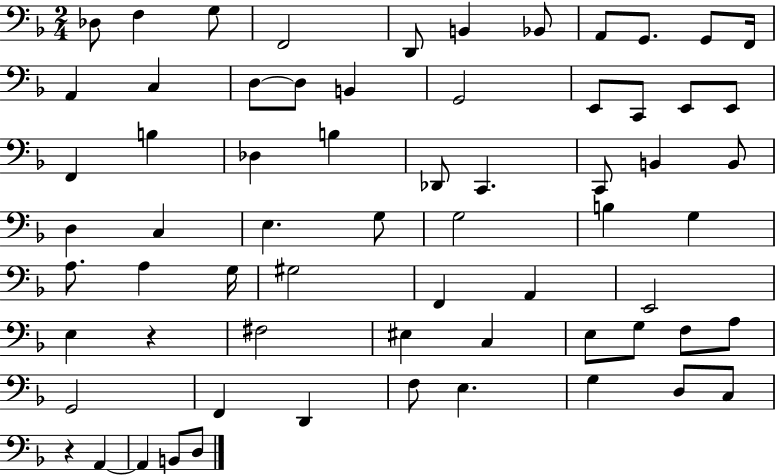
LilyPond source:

{
  \clef bass
  \numericTimeSignature
  \time 2/4
  \key f \major
  des8 f4 g8 | f,2 | d,8 b,4 bes,8 | a,8 g,8. g,8 f,16 | \break a,4 c4 | d8~ d8 b,4 | g,2 | e,8 c,8 e,8 e,8 | \break f,4 b4 | des4 b4 | des,8 c,4. | c,8 b,4 b,8 | \break d4 c4 | e4. g8 | g2 | b4 g4 | \break a8. a4 g16 | gis2 | f,4 a,4 | e,2 | \break e4 r4 | fis2 | eis4 c4 | e8 g8 f8 a8 | \break g,2 | f,4 d,4 | f8 e4. | g4 d8 c8 | \break r4 a,4~ | a,4 b,8 d8 | \bar "|."
}